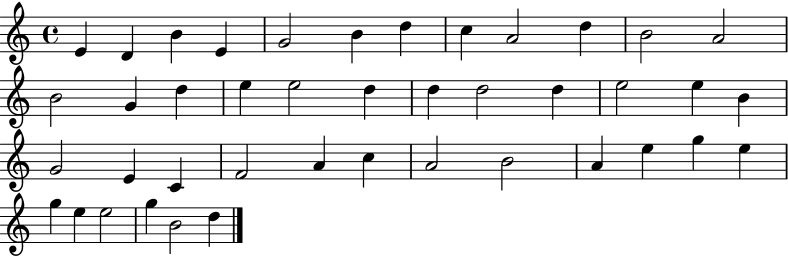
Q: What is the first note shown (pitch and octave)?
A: E4